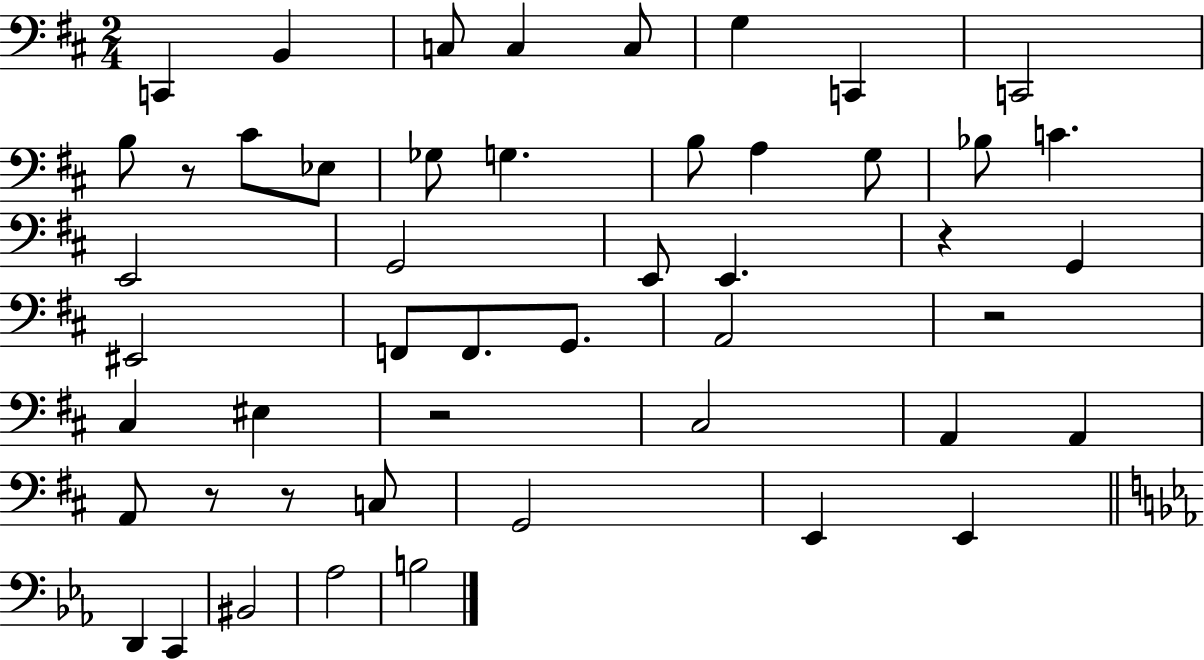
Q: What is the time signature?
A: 2/4